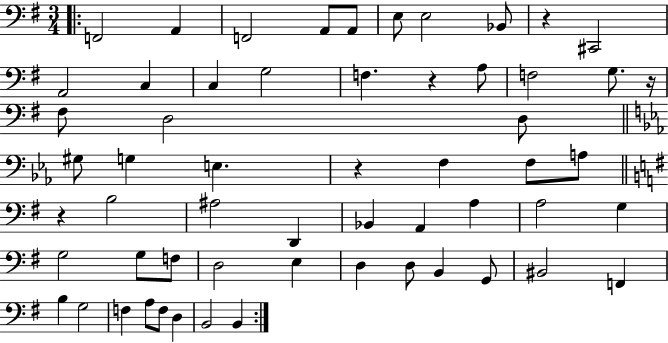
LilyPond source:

{
  \clef bass
  \numericTimeSignature
  \time 3/4
  \key g \major
  \repeat volta 2 { \bar ".|:" f,2 a,4 | f,2 a,8 a,8 | e8 e2 bes,8 | r4 cis,2 | \break a,2 c4 | c4 g2 | f4. r4 a8 | f2 g8. r16 | \break fis8 d2 d8 | \bar "||" \break \key c \minor gis8 g4 e4. | r4 f4 f8 a8 | \bar "||" \break \key e \minor r4 b2 | ais2 d,4 | bes,4 a,4 a4 | a2 g4 | \break g2 g8 f8 | d2 e4 | d4 d8 b,4 g,8 | bis,2 f,4 | \break b4 g2 | f4 a8 f8 d4 | b,2 b,4 | }
}